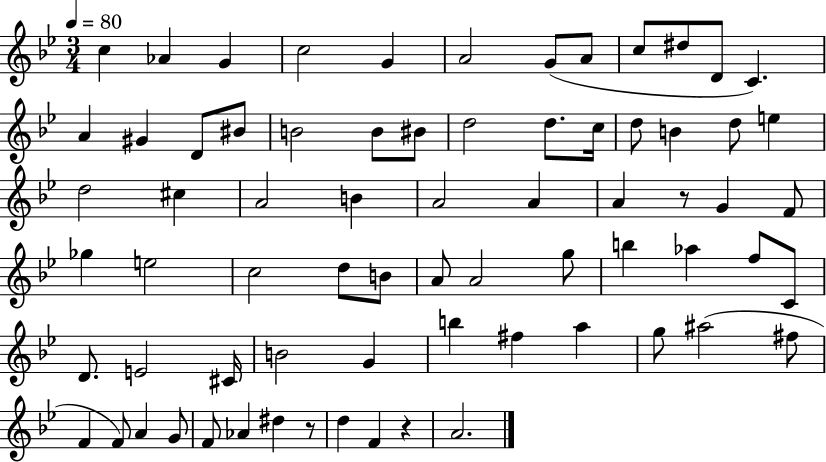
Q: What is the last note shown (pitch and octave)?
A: A4